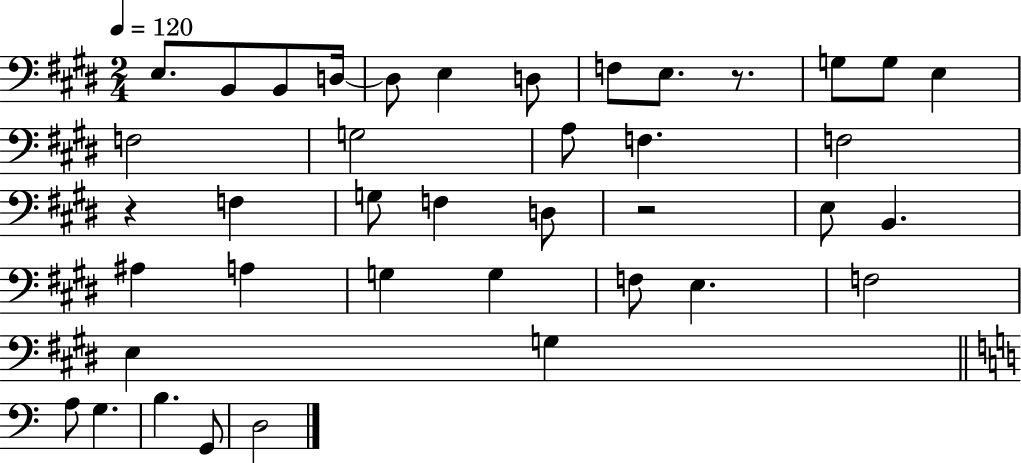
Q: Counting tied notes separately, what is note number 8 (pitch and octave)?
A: F3